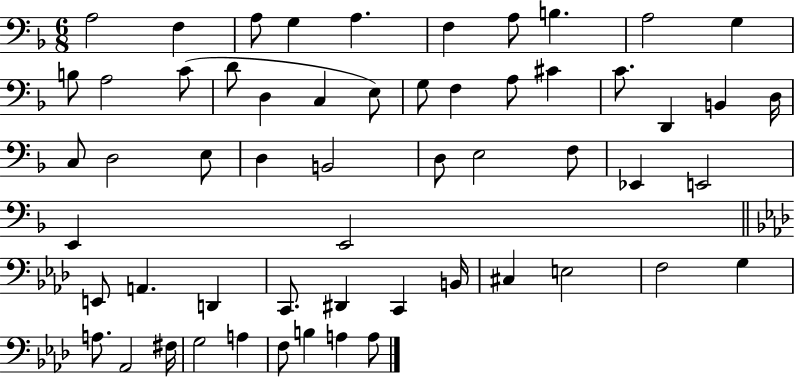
A3/h F3/q A3/e G3/q A3/q. F3/q A3/e B3/q. A3/h G3/q B3/e A3/h C4/e D4/e D3/q C3/q E3/e G3/e F3/q A3/e C#4/q C4/e. D2/q B2/q D3/s C3/e D3/h E3/e D3/q B2/h D3/e E3/h F3/e Eb2/q E2/h E2/q E2/h E2/e A2/q. D2/q C2/e. D#2/q C2/q B2/s C#3/q E3/h F3/h G3/q A3/e. Ab2/h F#3/s G3/h A3/q F3/e B3/q A3/q A3/e